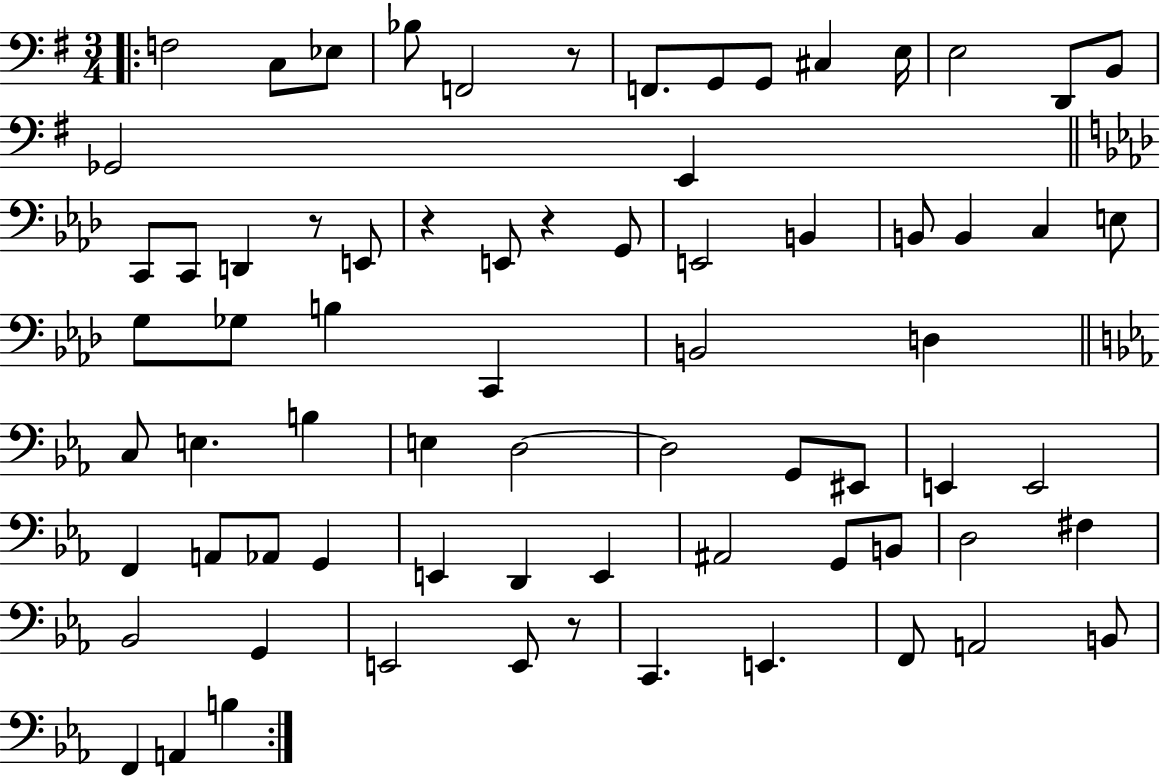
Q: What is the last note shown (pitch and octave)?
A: B3